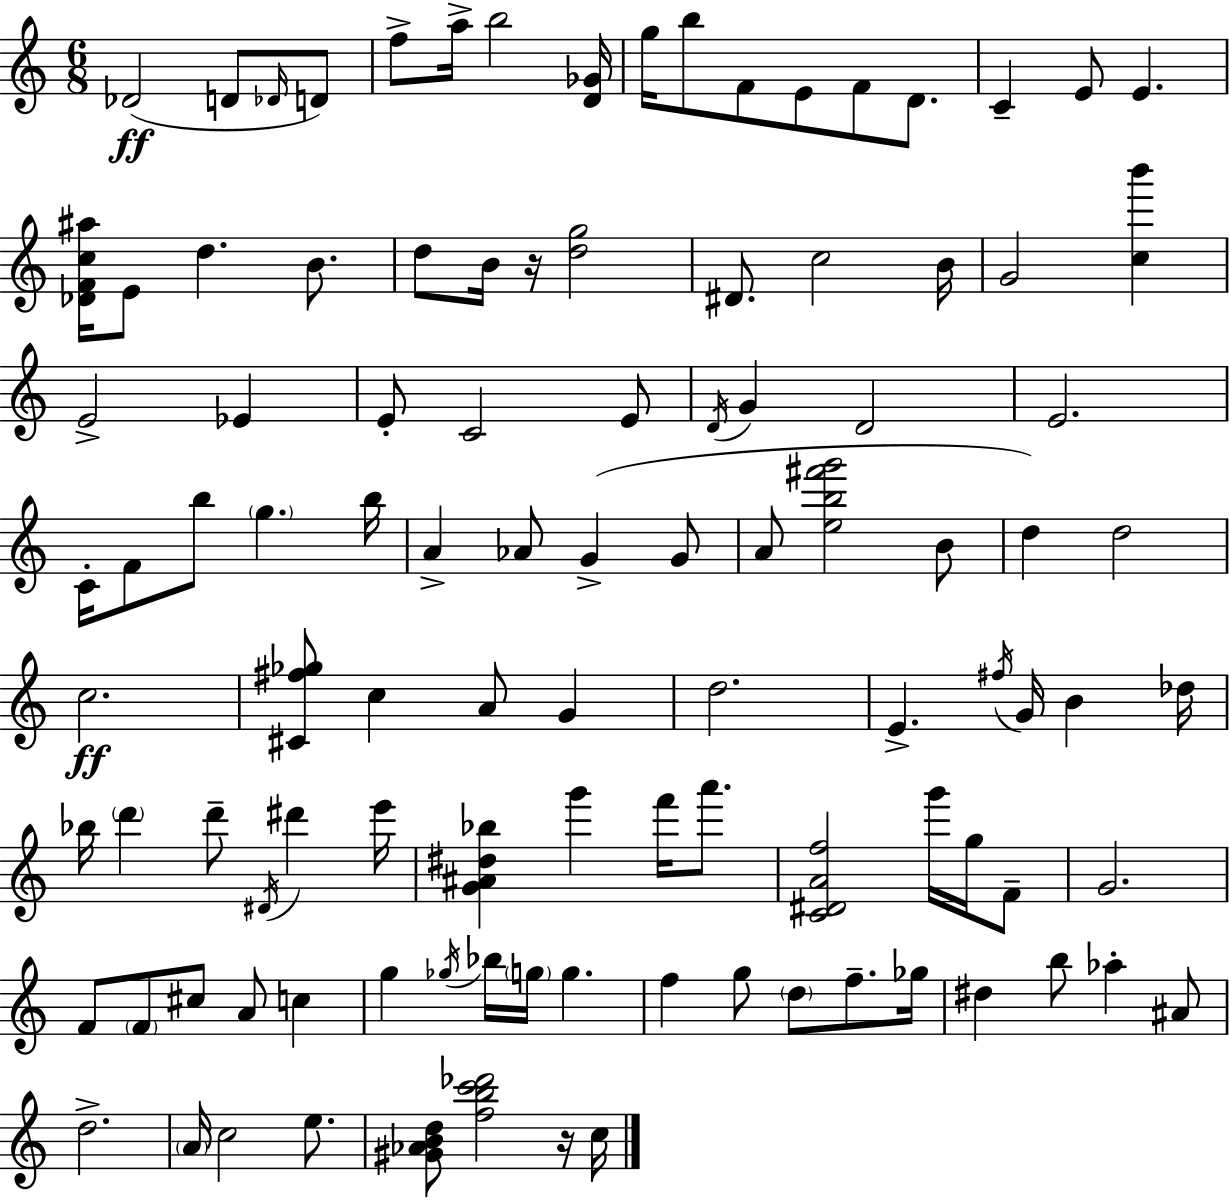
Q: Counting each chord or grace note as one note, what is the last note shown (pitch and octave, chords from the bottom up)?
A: C5